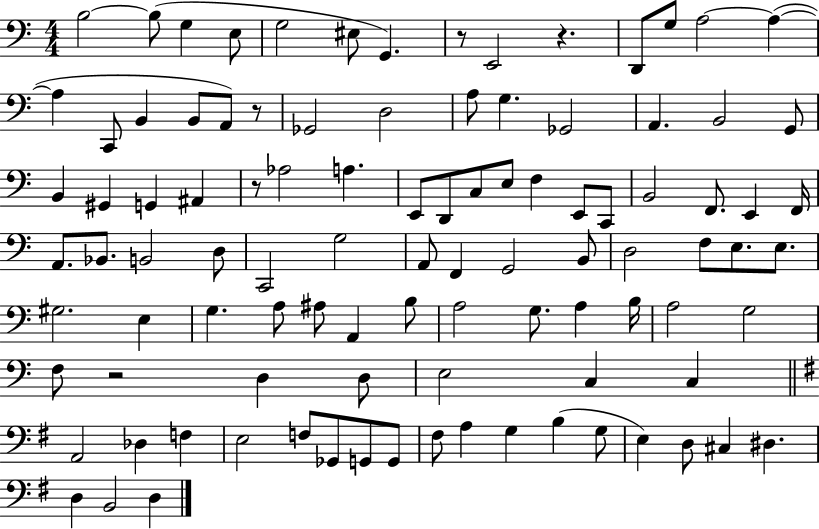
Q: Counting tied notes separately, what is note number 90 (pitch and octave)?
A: D3